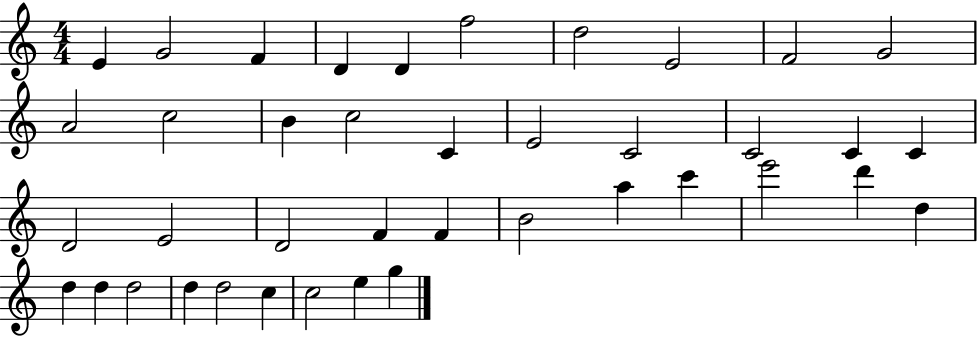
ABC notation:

X:1
T:
M:4/4
L:1/8
K:C
E2 G4 F2 | D2 D2 f4 | d4 E4 | F4 G4 |
A4 c4 | B2 c4 C2 | E4 C4 | C4 C2 C2 |
D4 E4 | D4 F2 F2 | B4 a2 c'2 | e'4 d'2 d2 |
d2 d2 d4 | d2 d4 c2 | c4 e2 g2 |]